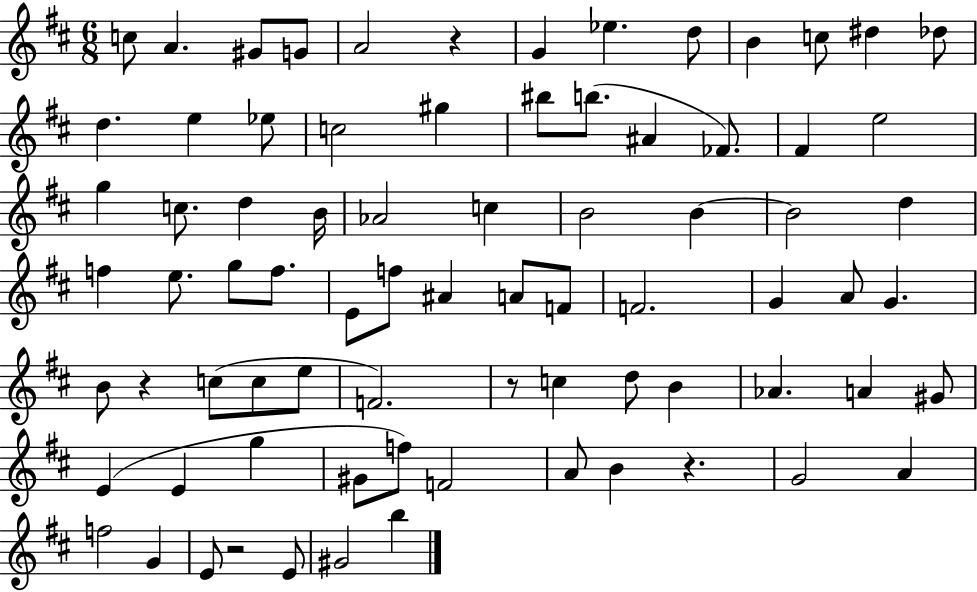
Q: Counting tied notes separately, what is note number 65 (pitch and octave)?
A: B4